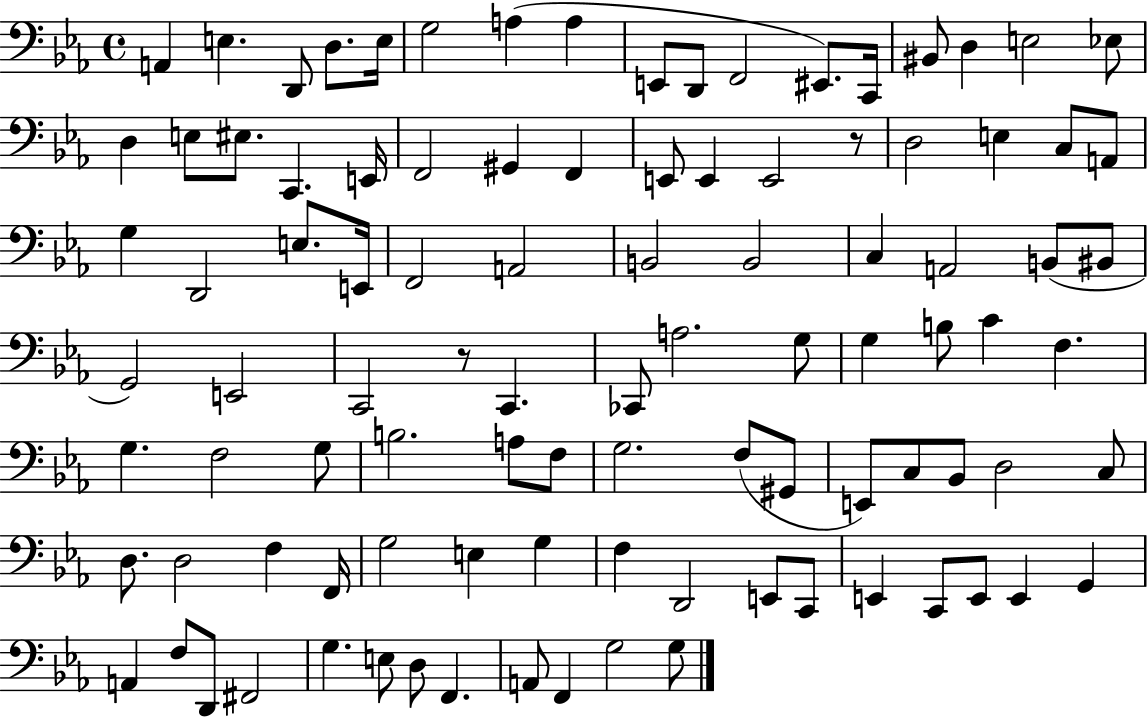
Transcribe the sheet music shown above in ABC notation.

X:1
T:
M:C
L:1/8
K:Eb clef=bass
=A,,2 =E,3 D,, D,3/2 =E,/2 | G,4 (=A,2 =A,2 | =E,, D,, F,,4 ^E,,3/2) C,,/2 | ^B,, D,2 =E,4 _E, |
D,2 =E, ^E,3/2 C,,3 =E,,/2 | F,,4 ^G,,2 F,,2 | =E,, =E,,2 =E,,4 z | D,4 =E,2 C, =A,, |
G,2 D,,4 =E,3/2 =E,,/2 | F,,4 =A,,4 | =B,,4 =B,,4 | C,2 =A,,4 (=B,, ^B,, |
G,,4) =E,,4 | C,,4 z C,,3 | _C,, =A,6 G, | G,2 =B, C2 F,3 |
G,3 F,4 G, | =B,6 =A, F, | G,6 (F, ^G,, | =E,,) C, B,, D,4 C, |
D,3/2 D,4 F,2 F,,/2 | G,4 =E,2 G,2 | F,2 D,,4 =E,, C,, | =E,,2 C,, =E,, =E,,2 G,,2 |
=A,,2 F, D,, ^F,,4 | G,3 =E, D, F,,3 | =A,, F,,2 G,4 G, |]